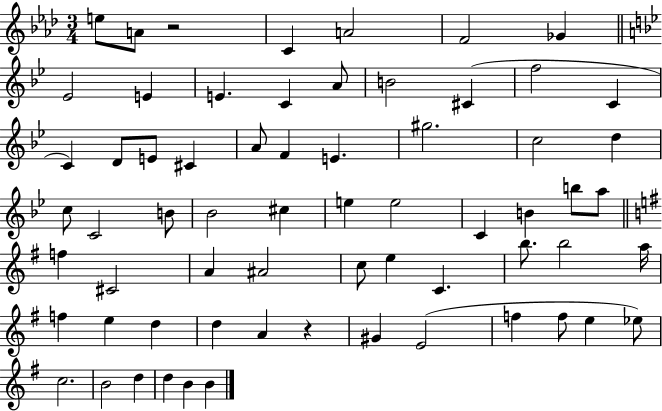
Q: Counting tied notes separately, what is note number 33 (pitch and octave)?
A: C4